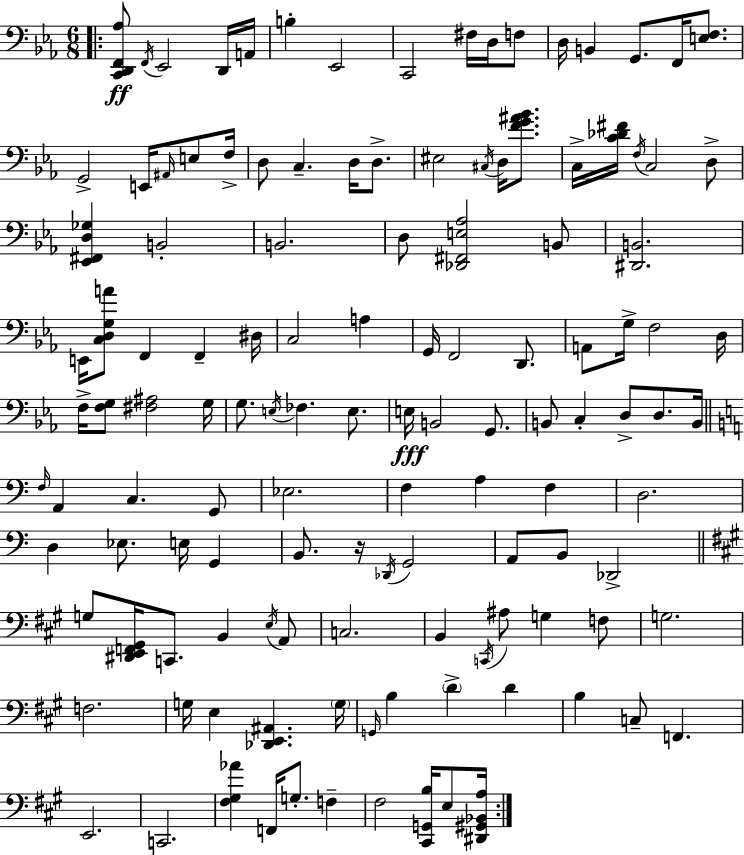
[C2,D2,F2,Ab3]/e {F2/s} Eb2/h D2/s A2/s B3/q Eb2/h C2/h F#3/s D3/s F3/e D3/s B2/q G2/e. F2/s [E3,F3]/e. G2/h E2/s {A#2/s} E3/e F3/s D3/e C3/q. D3/s D3/e. E#3/h {C#3/s} D3/s [F4,G4,A#4,Bb4]/e. C3/s [C4,Db4,F#4]/s {F3/s} C3/h D3/e [Eb2,F#2,D3,Gb3]/q B2/h B2/h. D3/e [Db2,F#2,E3,Ab3]/h B2/e [D#2,B2]/h. E2/s [C3,D3,G3,A4]/e F2/q F2/q D#3/s C3/h A3/q G2/s F2/h D2/e. A2/e G3/s F3/h D3/s F3/s [F3,G3]/e [F#3,A#3]/h G3/s G3/e. {E3/s} Fb3/q. E3/e. E3/s B2/h G2/e. B2/e C3/q D3/e D3/e. B2/s {F3/s} A2/q C3/q. G2/e Eb3/h. F3/q A3/q F3/q D3/h. D3/q Eb3/e. E3/s G2/q B2/e. R/s {Db2/s} G2/h A2/e B2/e Db2/h G3/e [D#2,E2,F2,G#2]/s C2/e. B2/q {E3/s} A2/e C3/h. B2/q {C2/s} A#3/e G3/q F3/e G3/h. F3/h. G3/s E3/q [Db2,E2,A#2]/q. G3/s {G2/s} B3/q D4/q D4/q B3/q C3/e F2/q. E2/h. C2/h. [F#3,G#3,Ab4]/q F2/s G3/e. F3/q F#3/h [C#2,G2,B3]/s E3/e [D#2,G#2,Bb2,A3]/s